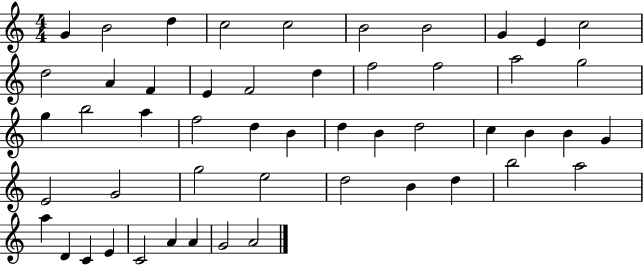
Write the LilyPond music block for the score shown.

{
  \clef treble
  \numericTimeSignature
  \time 4/4
  \key c \major
  g'4 b'2 d''4 | c''2 c''2 | b'2 b'2 | g'4 e'4 c''2 | \break d''2 a'4 f'4 | e'4 f'2 d''4 | f''2 f''2 | a''2 g''2 | \break g''4 b''2 a''4 | f''2 d''4 b'4 | d''4 b'4 d''2 | c''4 b'4 b'4 g'4 | \break e'2 g'2 | g''2 e''2 | d''2 b'4 d''4 | b''2 a''2 | \break a''4 d'4 c'4 e'4 | c'2 a'4 a'4 | g'2 a'2 | \bar "|."
}